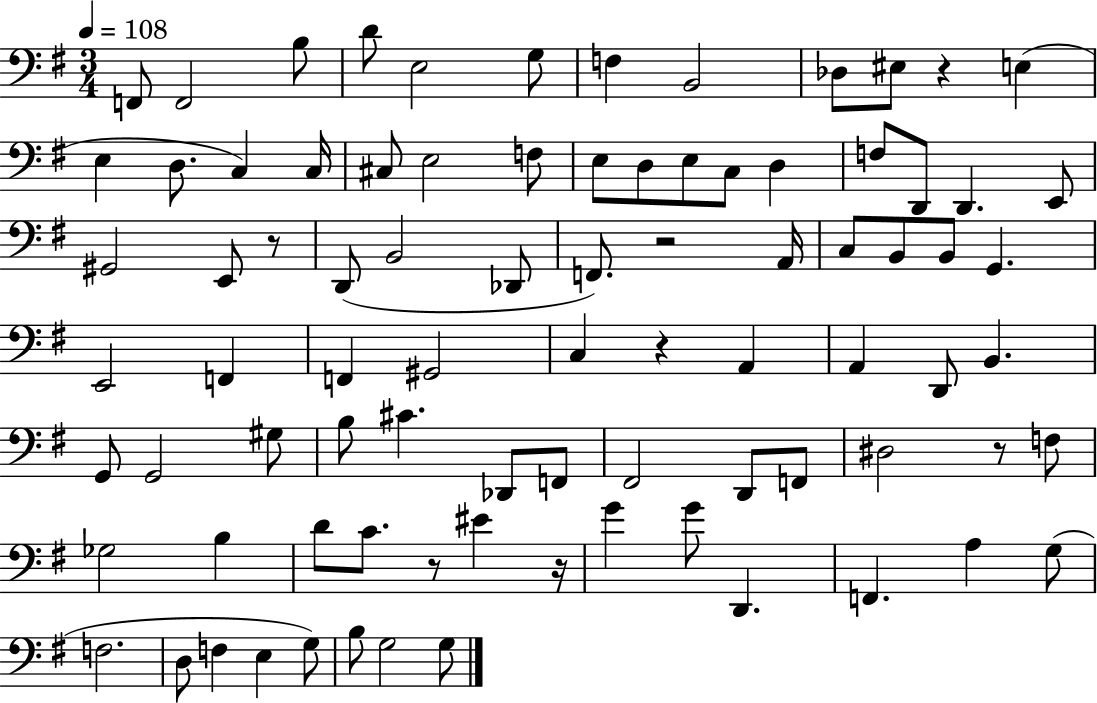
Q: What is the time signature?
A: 3/4